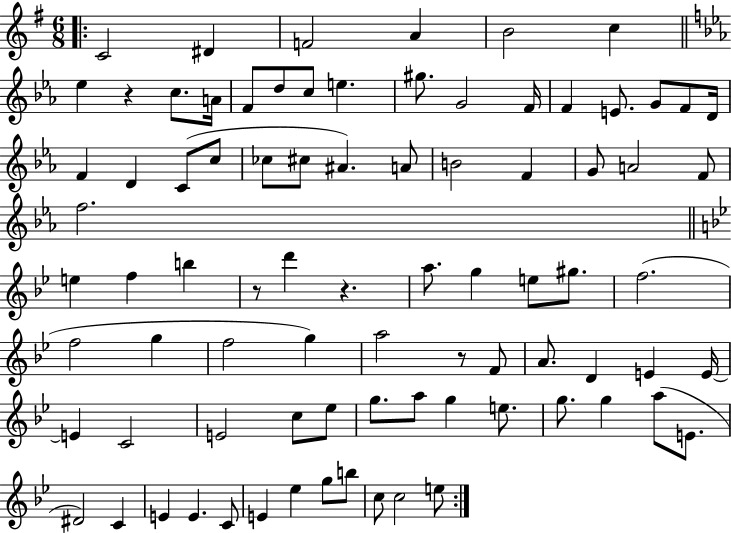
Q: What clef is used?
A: treble